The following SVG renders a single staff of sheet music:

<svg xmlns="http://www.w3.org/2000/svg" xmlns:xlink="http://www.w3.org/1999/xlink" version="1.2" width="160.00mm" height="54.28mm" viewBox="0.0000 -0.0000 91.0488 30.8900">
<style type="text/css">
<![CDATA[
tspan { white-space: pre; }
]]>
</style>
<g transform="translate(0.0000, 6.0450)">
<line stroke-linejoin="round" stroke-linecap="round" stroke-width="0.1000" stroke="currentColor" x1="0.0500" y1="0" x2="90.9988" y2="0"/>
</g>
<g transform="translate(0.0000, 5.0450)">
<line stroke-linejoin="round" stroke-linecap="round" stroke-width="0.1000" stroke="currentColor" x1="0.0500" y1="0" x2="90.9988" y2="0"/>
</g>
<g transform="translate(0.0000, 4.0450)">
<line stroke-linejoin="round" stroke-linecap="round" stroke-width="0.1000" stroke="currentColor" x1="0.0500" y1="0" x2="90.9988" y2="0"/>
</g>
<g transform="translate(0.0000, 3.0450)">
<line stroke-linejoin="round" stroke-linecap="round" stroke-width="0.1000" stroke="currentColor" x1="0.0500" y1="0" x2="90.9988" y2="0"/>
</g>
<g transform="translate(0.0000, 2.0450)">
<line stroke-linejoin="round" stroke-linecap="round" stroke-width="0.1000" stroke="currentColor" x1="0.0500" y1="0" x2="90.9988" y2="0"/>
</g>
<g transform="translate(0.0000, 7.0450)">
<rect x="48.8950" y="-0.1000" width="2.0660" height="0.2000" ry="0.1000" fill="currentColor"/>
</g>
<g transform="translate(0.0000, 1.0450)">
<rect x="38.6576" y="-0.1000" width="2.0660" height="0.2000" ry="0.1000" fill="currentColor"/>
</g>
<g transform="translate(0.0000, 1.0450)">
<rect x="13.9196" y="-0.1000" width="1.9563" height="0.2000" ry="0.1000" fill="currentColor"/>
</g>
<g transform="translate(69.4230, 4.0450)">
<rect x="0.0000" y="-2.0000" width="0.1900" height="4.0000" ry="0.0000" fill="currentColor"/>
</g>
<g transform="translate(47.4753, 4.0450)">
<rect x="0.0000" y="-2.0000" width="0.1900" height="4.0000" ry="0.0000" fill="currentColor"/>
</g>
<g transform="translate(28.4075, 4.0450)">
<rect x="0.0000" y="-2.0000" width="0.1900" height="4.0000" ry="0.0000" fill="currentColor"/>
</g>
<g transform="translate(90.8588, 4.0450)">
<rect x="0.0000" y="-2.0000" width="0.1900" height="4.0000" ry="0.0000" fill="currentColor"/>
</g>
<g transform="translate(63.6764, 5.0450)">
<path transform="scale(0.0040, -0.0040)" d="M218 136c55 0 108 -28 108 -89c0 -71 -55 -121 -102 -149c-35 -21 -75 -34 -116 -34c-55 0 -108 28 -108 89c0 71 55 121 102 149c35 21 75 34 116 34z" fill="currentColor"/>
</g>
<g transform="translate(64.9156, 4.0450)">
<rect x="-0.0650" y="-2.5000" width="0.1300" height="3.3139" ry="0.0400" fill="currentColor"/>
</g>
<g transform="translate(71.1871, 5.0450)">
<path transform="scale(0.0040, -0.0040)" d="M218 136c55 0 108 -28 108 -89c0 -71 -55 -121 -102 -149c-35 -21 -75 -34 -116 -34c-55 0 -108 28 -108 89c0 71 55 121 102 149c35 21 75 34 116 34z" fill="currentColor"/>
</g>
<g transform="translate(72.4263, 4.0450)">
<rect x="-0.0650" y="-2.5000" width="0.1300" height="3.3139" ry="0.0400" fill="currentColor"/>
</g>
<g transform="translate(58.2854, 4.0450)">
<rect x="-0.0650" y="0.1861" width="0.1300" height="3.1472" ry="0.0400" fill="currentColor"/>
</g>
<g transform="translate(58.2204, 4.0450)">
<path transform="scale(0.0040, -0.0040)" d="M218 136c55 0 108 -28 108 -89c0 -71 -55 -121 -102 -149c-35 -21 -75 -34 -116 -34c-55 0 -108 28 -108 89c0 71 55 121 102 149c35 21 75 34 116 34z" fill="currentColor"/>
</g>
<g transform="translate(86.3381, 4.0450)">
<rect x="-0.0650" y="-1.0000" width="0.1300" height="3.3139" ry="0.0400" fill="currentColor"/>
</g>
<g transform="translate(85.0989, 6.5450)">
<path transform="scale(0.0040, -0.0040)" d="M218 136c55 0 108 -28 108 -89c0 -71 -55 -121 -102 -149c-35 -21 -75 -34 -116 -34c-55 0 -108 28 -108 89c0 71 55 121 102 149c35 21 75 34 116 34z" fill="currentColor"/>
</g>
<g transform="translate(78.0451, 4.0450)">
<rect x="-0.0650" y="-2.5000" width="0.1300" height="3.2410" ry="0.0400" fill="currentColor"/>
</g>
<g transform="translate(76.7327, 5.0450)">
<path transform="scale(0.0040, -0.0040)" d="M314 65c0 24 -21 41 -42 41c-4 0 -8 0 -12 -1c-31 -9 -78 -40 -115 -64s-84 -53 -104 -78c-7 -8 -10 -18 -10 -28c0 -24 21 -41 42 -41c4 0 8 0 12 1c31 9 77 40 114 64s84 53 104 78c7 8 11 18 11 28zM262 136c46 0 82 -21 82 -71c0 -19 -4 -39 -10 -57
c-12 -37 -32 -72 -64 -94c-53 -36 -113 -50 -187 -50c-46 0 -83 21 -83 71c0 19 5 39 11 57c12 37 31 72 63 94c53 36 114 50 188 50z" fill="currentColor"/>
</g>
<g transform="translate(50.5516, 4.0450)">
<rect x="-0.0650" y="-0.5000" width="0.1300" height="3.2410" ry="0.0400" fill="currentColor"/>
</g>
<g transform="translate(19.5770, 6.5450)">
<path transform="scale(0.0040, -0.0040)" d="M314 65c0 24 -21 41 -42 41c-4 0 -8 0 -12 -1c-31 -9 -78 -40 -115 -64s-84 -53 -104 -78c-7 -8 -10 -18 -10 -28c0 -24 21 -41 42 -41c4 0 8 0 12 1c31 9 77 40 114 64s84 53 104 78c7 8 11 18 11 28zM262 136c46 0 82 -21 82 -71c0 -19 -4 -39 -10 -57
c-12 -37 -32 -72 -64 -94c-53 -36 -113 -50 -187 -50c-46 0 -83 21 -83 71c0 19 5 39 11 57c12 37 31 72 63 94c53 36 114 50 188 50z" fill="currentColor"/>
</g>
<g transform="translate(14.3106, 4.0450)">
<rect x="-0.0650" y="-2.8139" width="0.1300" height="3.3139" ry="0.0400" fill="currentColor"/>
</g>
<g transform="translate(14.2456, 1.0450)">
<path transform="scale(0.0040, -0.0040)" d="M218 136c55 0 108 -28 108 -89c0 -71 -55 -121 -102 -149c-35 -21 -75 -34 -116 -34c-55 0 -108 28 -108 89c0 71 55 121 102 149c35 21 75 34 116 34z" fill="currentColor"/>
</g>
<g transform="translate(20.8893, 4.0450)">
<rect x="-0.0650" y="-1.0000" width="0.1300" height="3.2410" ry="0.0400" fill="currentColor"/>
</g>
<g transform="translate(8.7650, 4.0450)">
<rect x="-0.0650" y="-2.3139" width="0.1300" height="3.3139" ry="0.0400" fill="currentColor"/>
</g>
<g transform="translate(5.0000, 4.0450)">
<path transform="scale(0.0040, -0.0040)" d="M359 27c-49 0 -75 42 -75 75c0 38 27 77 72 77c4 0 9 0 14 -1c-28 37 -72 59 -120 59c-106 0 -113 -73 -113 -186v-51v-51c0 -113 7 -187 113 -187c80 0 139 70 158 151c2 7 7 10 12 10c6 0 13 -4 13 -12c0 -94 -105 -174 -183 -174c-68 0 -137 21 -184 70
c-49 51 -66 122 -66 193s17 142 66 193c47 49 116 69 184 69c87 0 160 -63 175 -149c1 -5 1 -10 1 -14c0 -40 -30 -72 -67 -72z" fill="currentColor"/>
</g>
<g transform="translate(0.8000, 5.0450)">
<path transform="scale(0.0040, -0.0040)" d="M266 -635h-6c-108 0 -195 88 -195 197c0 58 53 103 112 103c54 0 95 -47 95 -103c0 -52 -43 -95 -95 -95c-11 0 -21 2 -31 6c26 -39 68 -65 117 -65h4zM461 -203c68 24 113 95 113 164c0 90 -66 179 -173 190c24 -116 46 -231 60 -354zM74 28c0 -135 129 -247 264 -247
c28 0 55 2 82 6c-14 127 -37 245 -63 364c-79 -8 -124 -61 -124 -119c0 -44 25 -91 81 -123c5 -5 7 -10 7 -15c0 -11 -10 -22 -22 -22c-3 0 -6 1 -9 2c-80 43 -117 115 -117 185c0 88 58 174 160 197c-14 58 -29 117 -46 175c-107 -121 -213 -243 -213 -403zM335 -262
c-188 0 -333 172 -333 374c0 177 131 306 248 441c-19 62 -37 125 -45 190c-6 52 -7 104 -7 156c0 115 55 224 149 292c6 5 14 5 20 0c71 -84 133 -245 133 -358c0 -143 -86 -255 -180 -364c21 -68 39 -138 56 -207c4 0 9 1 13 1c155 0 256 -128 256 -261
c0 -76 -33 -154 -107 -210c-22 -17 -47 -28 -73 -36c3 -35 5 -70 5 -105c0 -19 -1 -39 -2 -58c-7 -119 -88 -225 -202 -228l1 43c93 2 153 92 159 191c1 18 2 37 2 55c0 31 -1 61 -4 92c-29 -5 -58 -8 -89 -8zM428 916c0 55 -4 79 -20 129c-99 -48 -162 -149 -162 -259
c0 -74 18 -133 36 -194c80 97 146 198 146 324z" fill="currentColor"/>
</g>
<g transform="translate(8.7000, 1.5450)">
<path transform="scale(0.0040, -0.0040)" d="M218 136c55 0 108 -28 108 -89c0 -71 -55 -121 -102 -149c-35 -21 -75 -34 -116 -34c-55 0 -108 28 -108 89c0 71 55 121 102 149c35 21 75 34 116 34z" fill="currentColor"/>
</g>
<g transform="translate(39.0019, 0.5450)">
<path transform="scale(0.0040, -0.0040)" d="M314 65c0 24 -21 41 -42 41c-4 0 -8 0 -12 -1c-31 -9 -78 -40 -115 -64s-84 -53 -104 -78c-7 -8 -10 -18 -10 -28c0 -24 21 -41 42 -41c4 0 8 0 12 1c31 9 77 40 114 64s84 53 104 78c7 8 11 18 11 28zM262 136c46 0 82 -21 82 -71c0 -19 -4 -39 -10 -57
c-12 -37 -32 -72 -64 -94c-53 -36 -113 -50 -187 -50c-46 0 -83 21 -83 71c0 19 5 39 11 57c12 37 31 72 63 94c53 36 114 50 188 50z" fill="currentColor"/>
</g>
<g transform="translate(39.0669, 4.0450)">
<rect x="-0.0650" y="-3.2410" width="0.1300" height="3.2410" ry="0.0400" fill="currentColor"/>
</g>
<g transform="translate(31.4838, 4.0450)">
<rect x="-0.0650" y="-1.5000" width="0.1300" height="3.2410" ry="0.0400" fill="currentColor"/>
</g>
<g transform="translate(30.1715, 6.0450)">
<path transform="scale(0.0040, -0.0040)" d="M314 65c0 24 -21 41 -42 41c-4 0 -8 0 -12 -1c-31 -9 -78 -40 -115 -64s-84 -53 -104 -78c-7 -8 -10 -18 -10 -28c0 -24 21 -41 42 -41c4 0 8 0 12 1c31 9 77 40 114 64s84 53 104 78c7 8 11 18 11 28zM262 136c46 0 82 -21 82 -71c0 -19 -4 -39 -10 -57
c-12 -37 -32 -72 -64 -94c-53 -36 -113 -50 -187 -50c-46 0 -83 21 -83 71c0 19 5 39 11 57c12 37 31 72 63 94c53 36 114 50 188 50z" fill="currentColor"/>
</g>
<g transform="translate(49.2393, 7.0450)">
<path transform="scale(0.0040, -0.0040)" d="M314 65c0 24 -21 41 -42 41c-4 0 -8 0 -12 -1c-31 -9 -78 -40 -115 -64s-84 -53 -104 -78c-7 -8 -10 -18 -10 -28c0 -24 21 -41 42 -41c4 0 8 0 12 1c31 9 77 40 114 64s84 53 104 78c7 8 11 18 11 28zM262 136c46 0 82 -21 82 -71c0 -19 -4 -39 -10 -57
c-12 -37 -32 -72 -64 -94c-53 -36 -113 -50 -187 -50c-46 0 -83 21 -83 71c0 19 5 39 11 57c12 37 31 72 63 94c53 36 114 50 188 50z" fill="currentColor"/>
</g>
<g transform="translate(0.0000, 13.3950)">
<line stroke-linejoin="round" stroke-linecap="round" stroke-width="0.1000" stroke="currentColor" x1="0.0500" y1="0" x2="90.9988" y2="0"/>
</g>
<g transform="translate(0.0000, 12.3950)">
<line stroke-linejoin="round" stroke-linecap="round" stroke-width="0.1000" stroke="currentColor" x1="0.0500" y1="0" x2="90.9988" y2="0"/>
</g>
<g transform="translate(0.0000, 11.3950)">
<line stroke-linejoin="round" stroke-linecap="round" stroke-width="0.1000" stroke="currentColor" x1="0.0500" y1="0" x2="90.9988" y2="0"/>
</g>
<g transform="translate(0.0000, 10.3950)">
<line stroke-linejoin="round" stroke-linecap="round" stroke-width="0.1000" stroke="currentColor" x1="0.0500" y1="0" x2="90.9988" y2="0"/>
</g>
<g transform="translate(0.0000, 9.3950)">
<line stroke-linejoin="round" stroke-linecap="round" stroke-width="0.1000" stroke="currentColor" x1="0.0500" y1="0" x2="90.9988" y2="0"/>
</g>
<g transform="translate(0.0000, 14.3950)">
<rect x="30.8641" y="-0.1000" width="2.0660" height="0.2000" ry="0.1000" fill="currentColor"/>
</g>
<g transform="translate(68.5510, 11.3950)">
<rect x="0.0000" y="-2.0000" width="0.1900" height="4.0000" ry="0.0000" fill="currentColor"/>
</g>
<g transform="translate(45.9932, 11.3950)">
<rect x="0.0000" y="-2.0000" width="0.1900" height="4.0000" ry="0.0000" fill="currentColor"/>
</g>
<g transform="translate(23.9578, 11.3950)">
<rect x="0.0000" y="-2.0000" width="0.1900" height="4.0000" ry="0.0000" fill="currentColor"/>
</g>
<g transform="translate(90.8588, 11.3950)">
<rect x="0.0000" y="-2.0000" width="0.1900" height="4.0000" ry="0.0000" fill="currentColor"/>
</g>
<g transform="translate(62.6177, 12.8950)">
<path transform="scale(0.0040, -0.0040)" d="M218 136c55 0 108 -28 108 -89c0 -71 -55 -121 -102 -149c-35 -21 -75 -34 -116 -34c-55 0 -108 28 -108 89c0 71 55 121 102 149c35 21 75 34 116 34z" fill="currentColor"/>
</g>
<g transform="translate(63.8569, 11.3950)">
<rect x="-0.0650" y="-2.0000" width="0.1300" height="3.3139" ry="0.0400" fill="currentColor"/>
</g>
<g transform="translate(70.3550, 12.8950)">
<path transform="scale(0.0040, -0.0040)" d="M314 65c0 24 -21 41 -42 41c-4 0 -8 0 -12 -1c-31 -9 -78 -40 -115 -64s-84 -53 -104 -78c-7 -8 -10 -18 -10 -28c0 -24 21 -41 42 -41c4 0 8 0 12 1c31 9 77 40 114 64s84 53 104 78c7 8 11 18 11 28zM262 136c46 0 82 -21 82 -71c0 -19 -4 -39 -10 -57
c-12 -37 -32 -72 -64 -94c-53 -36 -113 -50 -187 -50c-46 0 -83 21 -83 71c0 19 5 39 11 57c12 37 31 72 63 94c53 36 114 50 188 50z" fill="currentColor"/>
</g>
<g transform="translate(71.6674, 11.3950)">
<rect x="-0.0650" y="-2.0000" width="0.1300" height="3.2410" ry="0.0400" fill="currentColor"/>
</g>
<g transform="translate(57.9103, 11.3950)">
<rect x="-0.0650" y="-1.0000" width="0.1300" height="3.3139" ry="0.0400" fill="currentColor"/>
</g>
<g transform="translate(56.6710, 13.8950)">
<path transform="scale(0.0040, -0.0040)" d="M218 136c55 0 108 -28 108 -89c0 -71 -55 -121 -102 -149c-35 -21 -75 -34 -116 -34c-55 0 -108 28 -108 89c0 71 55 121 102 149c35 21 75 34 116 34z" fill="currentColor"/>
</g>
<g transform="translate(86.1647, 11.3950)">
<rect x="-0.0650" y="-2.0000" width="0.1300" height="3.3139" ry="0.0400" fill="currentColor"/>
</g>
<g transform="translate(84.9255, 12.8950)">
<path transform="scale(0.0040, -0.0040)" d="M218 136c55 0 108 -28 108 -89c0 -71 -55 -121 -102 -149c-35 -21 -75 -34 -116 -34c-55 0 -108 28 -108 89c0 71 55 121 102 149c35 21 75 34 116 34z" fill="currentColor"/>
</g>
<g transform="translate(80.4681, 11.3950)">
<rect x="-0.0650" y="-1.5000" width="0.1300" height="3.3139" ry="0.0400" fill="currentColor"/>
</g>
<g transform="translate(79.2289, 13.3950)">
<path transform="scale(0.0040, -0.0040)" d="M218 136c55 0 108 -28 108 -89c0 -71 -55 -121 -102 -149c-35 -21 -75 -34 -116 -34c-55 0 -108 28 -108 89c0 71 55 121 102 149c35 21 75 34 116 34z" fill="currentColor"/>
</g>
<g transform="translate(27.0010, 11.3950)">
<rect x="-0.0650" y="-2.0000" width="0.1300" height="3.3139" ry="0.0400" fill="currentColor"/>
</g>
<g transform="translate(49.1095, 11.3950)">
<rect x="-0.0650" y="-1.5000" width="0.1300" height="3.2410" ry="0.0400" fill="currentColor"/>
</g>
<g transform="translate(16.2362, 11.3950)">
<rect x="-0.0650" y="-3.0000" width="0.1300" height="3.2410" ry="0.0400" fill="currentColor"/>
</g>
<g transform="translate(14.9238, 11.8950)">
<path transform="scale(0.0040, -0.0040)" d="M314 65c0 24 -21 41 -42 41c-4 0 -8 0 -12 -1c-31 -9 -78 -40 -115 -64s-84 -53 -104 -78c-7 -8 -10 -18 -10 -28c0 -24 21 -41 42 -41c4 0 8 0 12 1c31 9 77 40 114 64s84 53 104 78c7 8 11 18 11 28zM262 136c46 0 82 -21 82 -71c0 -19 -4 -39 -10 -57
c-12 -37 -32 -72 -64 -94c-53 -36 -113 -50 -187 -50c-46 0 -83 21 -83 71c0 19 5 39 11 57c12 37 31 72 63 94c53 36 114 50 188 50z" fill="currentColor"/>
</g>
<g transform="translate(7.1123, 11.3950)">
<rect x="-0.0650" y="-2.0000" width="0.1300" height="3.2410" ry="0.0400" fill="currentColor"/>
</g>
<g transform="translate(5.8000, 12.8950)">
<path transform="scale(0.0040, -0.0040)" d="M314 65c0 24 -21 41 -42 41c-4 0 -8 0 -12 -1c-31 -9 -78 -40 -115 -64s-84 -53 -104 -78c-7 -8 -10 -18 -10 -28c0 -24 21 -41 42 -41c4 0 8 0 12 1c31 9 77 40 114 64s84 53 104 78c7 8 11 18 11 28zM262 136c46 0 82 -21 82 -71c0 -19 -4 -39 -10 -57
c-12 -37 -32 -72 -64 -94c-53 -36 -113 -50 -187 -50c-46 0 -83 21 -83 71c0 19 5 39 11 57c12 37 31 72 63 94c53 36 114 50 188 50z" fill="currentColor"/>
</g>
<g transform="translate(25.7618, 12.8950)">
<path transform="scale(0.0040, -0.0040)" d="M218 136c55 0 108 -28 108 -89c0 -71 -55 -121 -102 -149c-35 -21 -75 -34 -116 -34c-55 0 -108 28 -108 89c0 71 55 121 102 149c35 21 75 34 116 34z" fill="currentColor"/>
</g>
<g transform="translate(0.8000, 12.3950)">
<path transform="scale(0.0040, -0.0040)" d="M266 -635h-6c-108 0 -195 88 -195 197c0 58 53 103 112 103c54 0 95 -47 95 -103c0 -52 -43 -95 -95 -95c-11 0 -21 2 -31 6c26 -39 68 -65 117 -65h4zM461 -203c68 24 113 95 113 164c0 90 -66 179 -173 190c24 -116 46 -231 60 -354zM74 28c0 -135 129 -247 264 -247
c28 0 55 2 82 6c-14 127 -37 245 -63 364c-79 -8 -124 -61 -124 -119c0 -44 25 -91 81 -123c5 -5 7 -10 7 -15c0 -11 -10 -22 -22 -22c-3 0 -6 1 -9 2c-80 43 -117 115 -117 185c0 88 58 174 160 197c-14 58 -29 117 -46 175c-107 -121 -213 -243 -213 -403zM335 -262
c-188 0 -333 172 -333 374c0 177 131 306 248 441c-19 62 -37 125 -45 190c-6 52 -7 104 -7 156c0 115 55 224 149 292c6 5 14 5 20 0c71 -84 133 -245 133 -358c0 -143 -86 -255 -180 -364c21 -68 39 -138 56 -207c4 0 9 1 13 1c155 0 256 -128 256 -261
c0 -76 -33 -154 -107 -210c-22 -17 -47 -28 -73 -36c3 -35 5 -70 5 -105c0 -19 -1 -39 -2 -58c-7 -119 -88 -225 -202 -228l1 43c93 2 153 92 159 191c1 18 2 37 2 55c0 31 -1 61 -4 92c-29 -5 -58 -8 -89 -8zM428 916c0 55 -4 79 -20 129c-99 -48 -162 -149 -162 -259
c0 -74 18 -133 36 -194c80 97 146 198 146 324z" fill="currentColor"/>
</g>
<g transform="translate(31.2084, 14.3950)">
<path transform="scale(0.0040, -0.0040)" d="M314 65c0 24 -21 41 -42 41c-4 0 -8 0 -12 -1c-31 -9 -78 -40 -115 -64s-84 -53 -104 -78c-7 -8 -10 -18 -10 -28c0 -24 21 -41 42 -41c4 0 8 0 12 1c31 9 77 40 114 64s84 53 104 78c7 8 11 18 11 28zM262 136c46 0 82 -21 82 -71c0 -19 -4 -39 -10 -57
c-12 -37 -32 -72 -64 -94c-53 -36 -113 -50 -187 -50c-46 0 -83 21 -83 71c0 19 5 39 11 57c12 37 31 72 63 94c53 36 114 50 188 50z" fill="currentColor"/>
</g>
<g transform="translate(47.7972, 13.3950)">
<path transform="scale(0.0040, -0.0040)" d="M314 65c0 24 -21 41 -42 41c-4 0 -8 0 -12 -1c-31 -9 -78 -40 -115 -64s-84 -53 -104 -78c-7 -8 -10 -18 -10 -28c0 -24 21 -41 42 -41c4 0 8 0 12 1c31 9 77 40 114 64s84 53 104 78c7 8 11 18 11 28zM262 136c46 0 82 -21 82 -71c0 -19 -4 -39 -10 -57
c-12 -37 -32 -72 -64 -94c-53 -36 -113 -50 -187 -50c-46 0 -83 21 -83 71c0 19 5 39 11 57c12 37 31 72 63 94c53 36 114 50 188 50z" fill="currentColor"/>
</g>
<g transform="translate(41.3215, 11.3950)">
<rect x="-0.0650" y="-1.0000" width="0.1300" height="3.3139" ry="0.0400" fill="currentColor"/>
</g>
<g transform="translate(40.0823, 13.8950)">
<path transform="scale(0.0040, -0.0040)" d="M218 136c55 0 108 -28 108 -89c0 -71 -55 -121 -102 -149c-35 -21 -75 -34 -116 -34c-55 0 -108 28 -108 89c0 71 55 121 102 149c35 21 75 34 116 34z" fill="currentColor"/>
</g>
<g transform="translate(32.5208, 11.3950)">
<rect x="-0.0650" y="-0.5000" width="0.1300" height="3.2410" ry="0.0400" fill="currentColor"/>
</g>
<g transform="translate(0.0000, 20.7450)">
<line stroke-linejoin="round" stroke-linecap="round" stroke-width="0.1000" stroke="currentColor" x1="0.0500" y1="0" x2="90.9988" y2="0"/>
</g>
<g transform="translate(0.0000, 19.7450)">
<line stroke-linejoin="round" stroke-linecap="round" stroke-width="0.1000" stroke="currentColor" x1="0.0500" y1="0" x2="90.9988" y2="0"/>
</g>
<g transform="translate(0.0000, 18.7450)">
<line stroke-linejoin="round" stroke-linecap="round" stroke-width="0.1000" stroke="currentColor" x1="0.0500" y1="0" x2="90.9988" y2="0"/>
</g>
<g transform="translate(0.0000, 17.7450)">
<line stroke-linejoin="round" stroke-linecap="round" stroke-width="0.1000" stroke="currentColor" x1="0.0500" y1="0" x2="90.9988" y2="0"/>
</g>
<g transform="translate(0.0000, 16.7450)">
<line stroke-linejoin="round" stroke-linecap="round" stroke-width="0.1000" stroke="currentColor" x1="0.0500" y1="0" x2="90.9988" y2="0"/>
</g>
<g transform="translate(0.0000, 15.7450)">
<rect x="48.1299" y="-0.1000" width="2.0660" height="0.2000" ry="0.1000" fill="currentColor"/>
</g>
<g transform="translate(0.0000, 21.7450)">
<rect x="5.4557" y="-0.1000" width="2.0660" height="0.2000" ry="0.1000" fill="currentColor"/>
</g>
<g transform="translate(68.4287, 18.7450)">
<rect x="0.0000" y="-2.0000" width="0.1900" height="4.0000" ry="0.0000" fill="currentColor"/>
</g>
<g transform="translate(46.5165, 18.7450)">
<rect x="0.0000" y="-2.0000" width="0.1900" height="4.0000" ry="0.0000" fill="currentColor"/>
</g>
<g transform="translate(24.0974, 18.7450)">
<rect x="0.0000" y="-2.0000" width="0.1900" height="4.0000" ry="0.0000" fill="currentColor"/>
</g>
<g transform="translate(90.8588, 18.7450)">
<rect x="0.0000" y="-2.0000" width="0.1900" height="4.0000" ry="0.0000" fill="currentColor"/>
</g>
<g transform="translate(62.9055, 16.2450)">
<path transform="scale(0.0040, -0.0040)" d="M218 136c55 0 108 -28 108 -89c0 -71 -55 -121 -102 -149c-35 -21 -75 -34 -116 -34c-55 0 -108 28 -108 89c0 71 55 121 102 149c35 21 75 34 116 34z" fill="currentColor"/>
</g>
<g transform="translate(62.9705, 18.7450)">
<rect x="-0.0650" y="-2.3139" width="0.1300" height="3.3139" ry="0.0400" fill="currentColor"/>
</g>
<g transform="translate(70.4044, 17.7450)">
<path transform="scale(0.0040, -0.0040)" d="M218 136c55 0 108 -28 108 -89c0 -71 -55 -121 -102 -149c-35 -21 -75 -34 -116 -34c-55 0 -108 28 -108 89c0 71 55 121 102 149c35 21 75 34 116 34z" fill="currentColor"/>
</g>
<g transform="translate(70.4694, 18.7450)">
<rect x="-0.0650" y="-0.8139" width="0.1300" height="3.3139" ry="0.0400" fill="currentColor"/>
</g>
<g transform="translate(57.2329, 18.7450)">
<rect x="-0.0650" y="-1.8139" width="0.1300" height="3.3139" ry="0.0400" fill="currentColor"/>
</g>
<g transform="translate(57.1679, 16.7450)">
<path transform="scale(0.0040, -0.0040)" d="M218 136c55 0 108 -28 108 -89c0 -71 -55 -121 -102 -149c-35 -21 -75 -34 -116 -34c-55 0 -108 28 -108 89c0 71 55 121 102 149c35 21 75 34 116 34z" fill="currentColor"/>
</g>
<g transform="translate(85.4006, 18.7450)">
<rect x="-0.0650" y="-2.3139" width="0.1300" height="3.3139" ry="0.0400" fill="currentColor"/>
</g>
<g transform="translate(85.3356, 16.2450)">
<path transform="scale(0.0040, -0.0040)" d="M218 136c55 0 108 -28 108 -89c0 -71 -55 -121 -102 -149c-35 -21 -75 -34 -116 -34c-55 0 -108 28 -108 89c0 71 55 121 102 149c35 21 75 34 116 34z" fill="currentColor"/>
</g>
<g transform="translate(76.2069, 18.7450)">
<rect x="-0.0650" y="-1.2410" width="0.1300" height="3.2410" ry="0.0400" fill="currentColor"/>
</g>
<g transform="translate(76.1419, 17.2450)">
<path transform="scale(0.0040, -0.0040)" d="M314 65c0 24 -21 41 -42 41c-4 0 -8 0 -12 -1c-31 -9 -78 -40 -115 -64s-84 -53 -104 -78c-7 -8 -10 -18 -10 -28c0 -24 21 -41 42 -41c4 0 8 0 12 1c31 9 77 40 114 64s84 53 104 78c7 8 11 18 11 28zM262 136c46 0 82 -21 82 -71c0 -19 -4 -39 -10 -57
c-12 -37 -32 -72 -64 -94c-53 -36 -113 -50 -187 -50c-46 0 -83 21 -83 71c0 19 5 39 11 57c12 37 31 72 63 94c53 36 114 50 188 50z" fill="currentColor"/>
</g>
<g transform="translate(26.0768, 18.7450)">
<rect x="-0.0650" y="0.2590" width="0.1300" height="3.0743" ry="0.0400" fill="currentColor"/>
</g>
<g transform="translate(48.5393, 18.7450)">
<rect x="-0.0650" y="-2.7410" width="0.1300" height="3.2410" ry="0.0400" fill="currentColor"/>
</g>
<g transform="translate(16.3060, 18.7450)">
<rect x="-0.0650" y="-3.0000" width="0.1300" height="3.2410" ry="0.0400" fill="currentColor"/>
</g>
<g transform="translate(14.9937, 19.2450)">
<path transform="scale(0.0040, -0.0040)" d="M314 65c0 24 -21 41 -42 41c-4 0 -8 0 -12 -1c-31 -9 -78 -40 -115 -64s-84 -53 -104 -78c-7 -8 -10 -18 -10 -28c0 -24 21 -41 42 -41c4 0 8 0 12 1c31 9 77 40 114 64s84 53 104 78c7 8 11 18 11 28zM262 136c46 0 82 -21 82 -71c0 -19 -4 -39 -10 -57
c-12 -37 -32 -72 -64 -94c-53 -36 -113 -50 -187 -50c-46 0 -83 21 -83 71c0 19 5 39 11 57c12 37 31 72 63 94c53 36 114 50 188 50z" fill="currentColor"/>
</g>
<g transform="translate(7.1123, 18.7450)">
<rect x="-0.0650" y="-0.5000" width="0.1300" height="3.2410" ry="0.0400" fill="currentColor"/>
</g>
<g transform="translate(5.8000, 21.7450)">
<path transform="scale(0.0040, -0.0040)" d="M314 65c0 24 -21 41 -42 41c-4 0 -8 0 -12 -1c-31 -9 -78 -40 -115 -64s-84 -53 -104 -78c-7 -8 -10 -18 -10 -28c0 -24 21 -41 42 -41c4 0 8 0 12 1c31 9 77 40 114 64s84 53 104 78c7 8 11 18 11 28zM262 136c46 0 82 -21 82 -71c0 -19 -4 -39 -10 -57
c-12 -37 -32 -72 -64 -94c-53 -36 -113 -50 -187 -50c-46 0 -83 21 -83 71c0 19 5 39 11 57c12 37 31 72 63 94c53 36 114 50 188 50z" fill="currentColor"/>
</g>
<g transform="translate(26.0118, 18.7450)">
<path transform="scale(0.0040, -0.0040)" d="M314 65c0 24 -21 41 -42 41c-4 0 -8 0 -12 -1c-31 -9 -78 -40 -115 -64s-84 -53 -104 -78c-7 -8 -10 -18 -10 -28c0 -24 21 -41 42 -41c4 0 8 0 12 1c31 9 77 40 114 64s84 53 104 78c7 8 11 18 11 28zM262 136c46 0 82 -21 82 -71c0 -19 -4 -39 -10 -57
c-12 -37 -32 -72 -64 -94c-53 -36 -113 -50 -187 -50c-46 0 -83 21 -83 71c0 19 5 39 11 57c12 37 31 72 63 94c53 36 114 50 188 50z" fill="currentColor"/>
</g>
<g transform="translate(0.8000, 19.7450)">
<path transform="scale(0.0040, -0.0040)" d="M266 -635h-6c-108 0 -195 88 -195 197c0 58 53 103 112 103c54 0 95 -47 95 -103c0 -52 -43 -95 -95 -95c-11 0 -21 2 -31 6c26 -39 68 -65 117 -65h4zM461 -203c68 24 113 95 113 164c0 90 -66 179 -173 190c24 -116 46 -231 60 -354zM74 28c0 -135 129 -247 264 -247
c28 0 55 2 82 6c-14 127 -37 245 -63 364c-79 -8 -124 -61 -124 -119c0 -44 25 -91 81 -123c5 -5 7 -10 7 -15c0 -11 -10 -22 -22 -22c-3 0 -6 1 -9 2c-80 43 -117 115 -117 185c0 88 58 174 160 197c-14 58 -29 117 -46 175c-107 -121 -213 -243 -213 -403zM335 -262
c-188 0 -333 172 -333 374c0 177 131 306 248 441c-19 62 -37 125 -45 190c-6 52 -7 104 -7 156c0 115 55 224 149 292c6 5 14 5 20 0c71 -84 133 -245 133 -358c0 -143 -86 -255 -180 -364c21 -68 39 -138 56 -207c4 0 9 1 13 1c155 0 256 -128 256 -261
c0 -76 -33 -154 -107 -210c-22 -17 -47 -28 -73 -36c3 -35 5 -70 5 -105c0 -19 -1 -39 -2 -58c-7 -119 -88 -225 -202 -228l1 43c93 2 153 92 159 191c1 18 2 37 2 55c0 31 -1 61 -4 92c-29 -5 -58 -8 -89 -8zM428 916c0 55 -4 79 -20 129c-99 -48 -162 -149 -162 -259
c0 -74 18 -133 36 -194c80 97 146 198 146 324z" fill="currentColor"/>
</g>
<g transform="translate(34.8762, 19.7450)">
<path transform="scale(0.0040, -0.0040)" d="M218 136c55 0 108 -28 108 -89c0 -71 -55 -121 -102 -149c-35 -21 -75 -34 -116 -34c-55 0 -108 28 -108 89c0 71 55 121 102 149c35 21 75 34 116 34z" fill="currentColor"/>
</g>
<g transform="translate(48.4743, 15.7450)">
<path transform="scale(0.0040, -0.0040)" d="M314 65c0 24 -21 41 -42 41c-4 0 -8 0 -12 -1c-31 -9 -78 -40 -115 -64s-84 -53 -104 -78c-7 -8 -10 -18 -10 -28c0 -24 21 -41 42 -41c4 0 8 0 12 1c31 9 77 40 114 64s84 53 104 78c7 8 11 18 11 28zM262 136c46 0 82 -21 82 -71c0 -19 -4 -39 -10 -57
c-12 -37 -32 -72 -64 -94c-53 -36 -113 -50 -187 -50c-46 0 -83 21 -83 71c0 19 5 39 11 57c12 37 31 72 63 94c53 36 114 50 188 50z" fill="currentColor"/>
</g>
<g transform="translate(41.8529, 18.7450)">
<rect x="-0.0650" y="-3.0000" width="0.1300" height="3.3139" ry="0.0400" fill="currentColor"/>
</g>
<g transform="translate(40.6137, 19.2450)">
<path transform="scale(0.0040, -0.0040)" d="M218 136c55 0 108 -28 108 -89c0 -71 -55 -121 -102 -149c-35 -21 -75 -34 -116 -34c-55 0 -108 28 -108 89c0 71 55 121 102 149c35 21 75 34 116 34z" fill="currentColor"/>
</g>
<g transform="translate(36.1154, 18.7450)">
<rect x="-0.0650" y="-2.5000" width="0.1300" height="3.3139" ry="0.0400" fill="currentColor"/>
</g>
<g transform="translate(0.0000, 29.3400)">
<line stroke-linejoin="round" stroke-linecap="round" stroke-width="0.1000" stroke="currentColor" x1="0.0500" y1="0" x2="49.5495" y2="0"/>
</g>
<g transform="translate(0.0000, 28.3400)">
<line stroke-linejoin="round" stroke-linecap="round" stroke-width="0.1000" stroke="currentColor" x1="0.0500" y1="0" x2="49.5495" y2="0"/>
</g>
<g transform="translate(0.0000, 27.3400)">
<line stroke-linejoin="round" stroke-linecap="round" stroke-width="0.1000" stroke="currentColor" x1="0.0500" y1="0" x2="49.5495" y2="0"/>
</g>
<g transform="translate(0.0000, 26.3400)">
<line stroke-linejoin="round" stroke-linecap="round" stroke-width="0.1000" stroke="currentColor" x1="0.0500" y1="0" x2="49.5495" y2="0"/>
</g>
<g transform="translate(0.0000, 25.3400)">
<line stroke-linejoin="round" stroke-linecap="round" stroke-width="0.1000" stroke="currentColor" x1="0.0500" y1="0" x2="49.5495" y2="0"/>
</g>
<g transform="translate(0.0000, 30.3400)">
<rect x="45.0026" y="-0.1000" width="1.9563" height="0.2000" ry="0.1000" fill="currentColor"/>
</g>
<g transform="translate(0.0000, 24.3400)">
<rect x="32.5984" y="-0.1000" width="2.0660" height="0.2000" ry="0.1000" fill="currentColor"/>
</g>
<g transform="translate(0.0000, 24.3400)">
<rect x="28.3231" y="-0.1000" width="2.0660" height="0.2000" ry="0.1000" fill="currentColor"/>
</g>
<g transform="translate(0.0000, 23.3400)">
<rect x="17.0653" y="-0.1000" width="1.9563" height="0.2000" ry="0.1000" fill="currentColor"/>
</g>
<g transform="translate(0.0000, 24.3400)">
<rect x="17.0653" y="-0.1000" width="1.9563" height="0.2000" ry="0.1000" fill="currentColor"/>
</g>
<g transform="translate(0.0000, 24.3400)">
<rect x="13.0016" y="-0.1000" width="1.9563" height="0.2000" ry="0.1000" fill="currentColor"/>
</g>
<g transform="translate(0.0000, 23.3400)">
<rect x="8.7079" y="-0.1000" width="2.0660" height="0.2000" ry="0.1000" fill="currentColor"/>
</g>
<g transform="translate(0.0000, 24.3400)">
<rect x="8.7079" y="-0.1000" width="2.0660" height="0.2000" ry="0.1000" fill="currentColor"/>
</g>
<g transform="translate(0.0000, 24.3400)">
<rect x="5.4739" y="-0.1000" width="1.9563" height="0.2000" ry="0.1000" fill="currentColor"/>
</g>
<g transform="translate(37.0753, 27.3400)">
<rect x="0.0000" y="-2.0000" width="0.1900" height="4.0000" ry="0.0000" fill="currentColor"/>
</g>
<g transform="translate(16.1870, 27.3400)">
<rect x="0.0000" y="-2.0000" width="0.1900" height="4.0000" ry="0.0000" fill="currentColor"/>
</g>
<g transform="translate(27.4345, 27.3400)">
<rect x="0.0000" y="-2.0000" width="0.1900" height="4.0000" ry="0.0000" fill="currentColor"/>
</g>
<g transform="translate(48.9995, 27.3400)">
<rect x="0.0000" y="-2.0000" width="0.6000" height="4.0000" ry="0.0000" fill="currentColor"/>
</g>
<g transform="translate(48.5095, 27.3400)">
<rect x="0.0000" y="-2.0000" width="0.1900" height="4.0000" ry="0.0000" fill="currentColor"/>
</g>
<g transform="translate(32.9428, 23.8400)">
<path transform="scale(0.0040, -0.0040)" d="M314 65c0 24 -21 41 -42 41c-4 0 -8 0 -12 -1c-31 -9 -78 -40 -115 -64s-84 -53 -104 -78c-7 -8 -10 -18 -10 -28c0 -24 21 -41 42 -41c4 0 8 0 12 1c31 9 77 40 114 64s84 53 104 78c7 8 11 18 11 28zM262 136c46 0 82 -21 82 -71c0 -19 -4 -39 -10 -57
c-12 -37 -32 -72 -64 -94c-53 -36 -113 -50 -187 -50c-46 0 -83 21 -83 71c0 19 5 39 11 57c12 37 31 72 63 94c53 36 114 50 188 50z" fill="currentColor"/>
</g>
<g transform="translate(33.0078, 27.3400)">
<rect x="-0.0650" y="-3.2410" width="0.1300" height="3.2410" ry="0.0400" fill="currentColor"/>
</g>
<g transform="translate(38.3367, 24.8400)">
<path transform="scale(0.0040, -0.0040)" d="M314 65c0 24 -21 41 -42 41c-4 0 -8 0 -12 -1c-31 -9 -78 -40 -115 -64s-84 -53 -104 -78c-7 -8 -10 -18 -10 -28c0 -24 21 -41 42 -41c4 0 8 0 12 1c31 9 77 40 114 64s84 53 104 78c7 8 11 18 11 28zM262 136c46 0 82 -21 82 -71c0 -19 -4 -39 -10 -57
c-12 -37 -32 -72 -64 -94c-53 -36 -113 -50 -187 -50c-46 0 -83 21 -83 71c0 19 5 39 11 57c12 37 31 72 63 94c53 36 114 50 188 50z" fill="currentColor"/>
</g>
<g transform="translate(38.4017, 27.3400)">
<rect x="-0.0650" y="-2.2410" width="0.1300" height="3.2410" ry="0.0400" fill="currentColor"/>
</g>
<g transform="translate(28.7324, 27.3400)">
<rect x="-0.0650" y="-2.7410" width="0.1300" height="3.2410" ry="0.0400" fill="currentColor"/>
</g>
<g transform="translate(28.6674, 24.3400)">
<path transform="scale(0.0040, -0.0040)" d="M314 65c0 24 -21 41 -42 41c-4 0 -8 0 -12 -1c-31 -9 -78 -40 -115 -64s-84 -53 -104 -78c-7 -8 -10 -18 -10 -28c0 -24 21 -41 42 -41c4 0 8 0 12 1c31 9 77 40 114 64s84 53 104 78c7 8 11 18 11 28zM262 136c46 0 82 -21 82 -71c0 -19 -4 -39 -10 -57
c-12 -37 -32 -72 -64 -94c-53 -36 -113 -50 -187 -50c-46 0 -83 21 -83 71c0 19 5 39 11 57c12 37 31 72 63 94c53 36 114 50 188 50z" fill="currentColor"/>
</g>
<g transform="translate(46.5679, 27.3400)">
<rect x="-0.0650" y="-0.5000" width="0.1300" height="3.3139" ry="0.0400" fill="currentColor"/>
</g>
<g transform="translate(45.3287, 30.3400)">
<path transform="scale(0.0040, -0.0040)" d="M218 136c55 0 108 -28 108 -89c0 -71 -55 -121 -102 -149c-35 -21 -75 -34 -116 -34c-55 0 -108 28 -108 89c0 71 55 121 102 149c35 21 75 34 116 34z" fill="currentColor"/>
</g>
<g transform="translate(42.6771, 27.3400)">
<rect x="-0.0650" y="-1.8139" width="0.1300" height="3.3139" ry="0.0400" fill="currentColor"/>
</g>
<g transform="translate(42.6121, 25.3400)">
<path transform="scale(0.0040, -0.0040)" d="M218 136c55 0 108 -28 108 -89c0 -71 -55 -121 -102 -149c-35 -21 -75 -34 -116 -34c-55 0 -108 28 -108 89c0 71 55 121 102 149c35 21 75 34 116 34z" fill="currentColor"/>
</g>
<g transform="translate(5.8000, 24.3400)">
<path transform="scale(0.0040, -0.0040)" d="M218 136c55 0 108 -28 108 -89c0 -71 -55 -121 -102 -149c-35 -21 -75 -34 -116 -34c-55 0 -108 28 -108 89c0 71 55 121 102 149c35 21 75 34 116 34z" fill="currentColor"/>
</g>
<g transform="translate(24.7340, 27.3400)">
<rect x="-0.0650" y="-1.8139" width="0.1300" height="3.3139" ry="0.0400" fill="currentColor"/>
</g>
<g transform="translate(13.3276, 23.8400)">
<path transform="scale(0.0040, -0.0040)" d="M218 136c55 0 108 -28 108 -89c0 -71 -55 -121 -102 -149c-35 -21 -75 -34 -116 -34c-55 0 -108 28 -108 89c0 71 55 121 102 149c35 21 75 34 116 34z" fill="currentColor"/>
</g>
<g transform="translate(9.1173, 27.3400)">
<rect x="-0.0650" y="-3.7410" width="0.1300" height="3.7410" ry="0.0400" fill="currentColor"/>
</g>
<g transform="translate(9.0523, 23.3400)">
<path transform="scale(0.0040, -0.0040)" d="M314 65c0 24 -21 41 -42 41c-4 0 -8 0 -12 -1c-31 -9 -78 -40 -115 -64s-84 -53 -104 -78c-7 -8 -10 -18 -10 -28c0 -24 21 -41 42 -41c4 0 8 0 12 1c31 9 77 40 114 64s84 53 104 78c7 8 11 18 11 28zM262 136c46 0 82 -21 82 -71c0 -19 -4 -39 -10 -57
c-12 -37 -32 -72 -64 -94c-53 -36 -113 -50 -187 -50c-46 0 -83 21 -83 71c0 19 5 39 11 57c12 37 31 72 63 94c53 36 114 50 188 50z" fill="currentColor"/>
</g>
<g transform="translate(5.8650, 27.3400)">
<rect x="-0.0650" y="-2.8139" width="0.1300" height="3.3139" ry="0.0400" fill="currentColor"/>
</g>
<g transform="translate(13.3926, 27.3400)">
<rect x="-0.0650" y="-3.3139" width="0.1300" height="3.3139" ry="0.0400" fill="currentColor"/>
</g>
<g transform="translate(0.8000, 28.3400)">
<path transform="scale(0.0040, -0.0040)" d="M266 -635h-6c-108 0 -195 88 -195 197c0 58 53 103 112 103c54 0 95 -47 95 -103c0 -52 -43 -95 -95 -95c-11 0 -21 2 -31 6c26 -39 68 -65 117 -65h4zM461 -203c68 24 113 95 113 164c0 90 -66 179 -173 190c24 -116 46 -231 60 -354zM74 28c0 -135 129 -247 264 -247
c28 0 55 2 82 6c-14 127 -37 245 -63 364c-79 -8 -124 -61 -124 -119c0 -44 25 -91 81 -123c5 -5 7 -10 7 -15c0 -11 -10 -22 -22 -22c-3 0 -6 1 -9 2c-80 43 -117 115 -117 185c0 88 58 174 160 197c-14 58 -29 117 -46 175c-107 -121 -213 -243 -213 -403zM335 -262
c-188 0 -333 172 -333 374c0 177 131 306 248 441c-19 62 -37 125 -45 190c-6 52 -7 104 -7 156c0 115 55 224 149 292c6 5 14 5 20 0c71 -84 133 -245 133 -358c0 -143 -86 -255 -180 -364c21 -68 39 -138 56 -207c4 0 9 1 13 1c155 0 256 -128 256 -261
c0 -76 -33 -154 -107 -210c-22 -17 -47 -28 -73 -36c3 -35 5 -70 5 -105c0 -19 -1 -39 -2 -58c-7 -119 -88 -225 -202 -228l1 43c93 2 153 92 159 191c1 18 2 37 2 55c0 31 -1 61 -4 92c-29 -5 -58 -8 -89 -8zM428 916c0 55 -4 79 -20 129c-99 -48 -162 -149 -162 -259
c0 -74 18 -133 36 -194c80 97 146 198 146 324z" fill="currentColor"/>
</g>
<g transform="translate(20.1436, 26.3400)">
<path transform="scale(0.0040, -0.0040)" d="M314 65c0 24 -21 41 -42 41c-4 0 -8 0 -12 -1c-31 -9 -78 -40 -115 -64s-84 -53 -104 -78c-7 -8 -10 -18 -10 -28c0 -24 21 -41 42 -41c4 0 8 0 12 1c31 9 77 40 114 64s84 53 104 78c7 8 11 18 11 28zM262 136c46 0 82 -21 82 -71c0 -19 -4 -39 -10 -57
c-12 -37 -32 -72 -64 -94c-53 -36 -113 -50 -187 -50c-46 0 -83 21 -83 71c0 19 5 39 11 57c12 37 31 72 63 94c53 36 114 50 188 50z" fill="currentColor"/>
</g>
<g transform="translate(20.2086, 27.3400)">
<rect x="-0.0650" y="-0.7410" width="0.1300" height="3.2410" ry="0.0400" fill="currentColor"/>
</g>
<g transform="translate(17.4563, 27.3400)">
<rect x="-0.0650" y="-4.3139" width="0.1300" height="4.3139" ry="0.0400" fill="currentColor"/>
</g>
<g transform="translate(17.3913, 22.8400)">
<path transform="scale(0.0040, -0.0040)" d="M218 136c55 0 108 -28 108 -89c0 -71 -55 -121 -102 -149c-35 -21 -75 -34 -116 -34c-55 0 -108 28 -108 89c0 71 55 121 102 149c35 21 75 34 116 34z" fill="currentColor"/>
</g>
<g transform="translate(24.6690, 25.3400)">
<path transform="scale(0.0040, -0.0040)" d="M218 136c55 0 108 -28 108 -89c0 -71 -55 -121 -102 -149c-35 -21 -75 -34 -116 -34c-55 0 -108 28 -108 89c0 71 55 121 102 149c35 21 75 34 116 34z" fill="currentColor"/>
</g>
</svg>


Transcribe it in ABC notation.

X:1
T:
M:C
L:1/8
K:C
g2 a2 D4 | E4 b4 | C4 B2 G2 | G2 G4 D2 |
F4 A4 | F2 C4 D2 | E4 D2 F2 | F4 E2 F2 |
C4 A4 | B4 G2 A2 | a4 f2 g2 | d2 e4 g2 |
a2 c'4 b2 | d'2 d4 f2 | a4 b4 | g4 f2 C2 |]